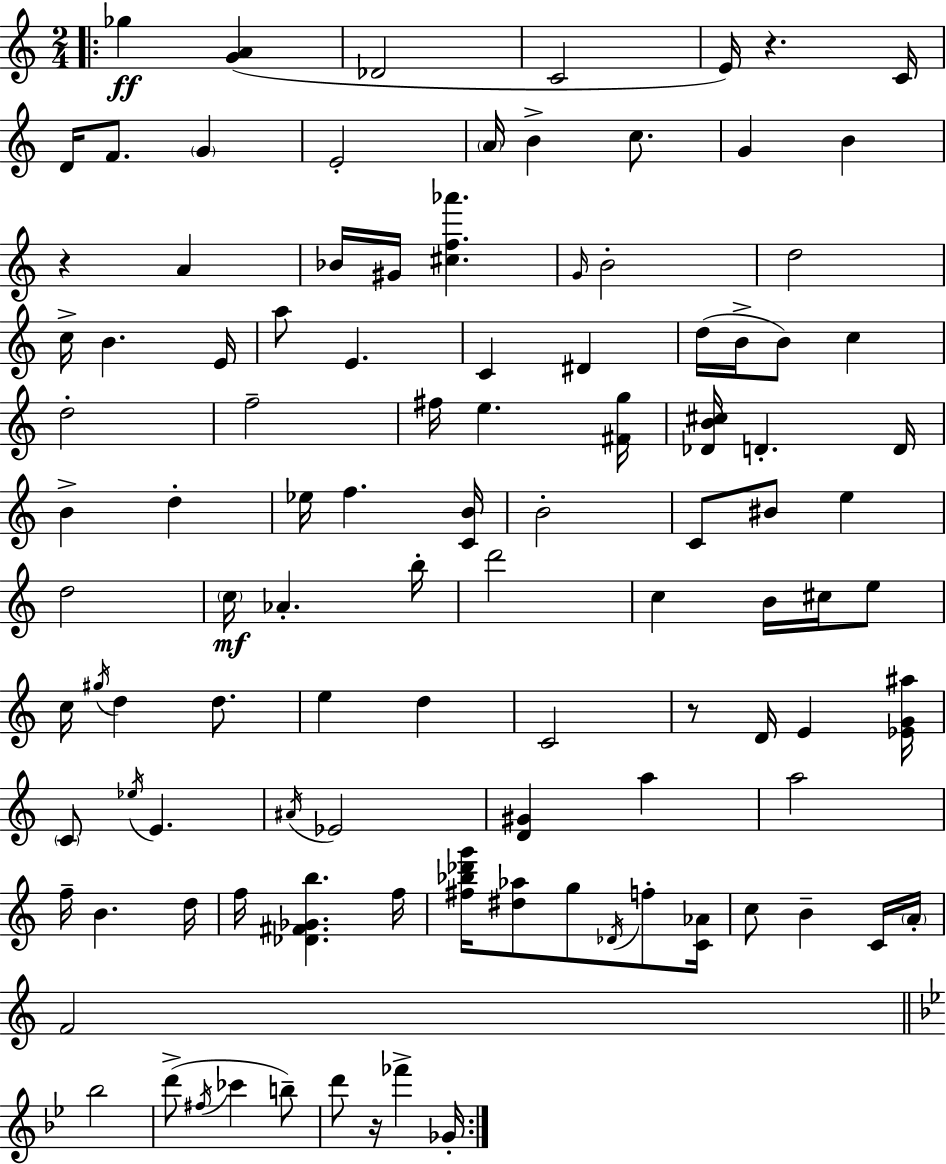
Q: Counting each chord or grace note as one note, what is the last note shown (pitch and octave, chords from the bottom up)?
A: Gb4